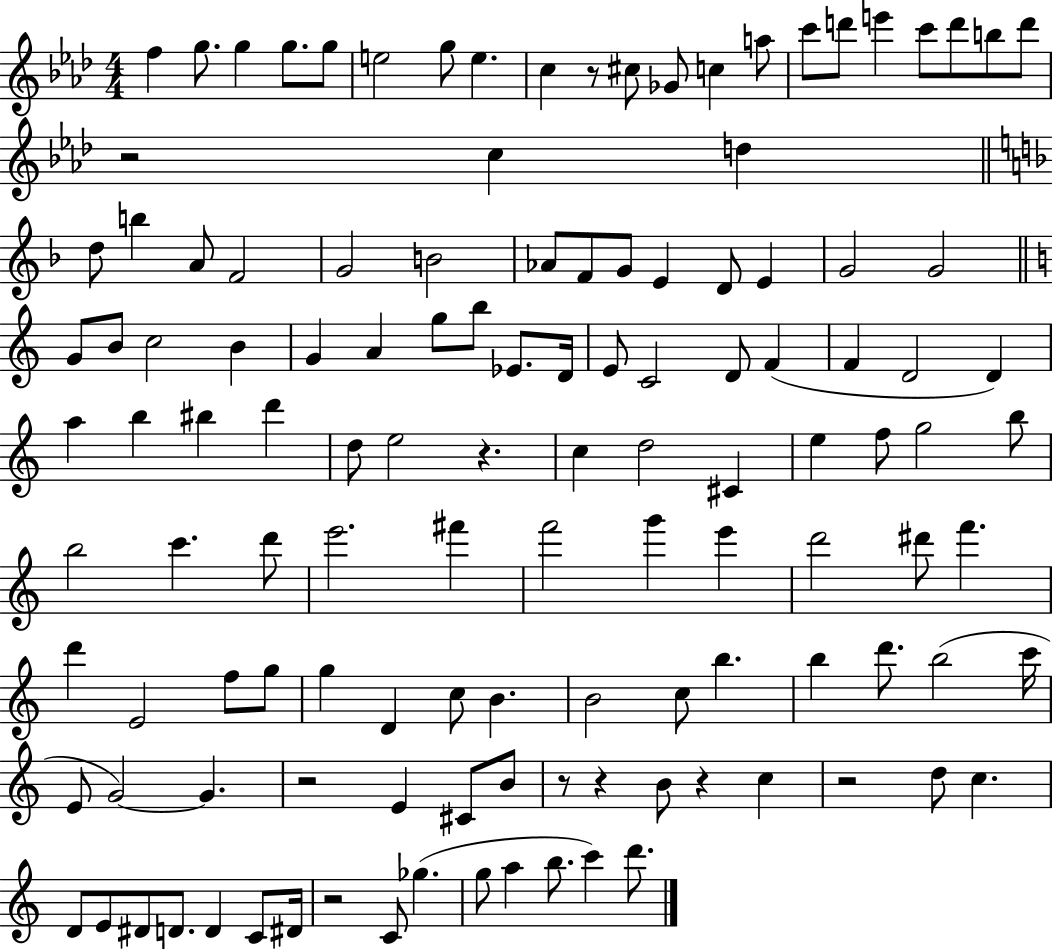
F5/q G5/e. G5/q G5/e. G5/e E5/h G5/e E5/q. C5/q R/e C#5/e Gb4/e C5/q A5/e C6/e D6/e E6/q C6/e D6/e B5/e D6/e R/h C5/q D5/q D5/e B5/q A4/e F4/h G4/h B4/h Ab4/e F4/e G4/e E4/q D4/e E4/q G4/h G4/h G4/e B4/e C5/h B4/q G4/q A4/q G5/e B5/e Eb4/e. D4/s E4/e C4/h D4/e F4/q F4/q D4/h D4/q A5/q B5/q B#5/q D6/q D5/e E5/h R/q. C5/q D5/h C#4/q E5/q F5/e G5/h B5/e B5/h C6/q. D6/e E6/h. F#6/q F6/h G6/q E6/q D6/h D#6/e F6/q. D6/q E4/h F5/e G5/e G5/q D4/q C5/e B4/q. B4/h C5/e B5/q. B5/q D6/e. B5/h C6/s E4/e G4/h G4/q. R/h E4/q C#4/e B4/e R/e R/q B4/e R/q C5/q R/h D5/e C5/q. D4/e E4/e D#4/e D4/e. D4/q C4/e D#4/s R/h C4/e Gb5/q. G5/e A5/q B5/e. C6/q D6/e.